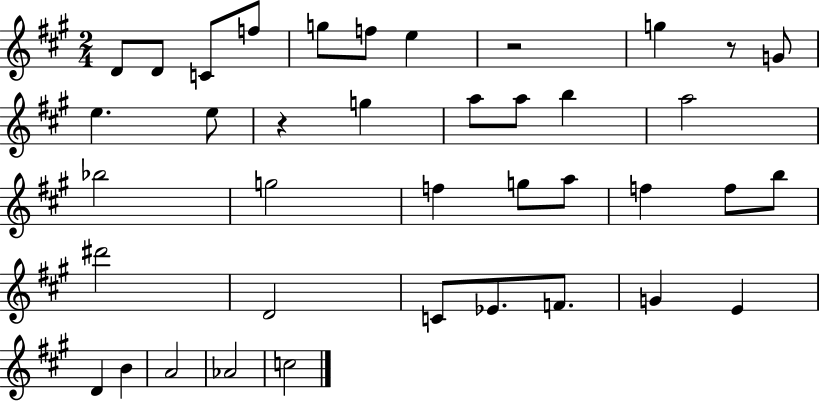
{
  \clef treble
  \numericTimeSignature
  \time 2/4
  \key a \major
  d'8 d'8 c'8 f''8 | g''8 f''8 e''4 | r2 | g''4 r8 g'8 | \break e''4. e''8 | r4 g''4 | a''8 a''8 b''4 | a''2 | \break bes''2 | g''2 | f''4 g''8 a''8 | f''4 f''8 b''8 | \break dis'''2 | d'2 | c'8 ees'8. f'8. | g'4 e'4 | \break d'4 b'4 | a'2 | aes'2 | c''2 | \break \bar "|."
}